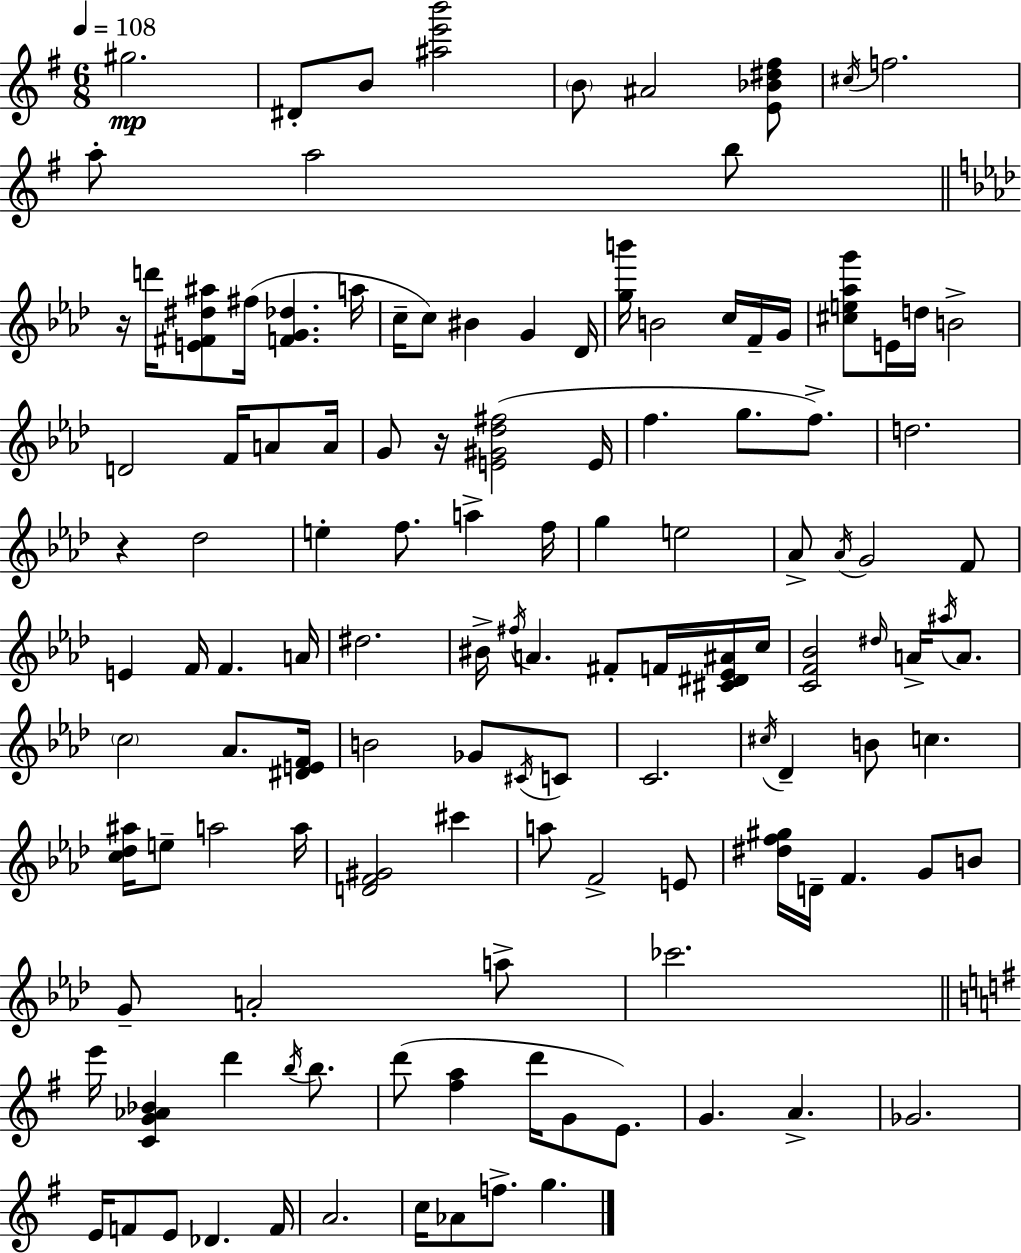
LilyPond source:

{
  \clef treble
  \numericTimeSignature
  \time 6/8
  \key e \minor
  \tempo 4 = 108
  gis''2.\mp | dis'8-. b'8 <ais'' e''' b'''>2 | \parenthesize b'8 ais'2 <e' bes' dis'' fis''>8 | \acciaccatura { cis''16 } f''2. | \break a''8-. a''2 b''8 | \bar "||" \break \key f \minor r16 d'''16 <e' fis' dis'' ais''>8 fis''16( <f' g' des''>4. a''16 | c''16-- c''8) bis'4 g'4 des'16 | <g'' b'''>16 b'2 c''16 f'16-- g'16 | <cis'' e'' aes'' g'''>8 e'16 d''16 b'2-> | \break d'2 f'16 a'8 a'16 | g'8 r16 <e' gis' des'' fis''>2( e'16 | f''4. g''8. f''8.->) | d''2. | \break r4 des''2 | e''4-. f''8. a''4-> f''16 | g''4 e''2 | aes'8-> \acciaccatura { aes'16 } g'2 f'8 | \break e'4 f'16 f'4. a'16 | dis''2. | bis'16-> \acciaccatura { fis''16 } a'4. fis'8-. f'16 <cis' dis' ees' ais'>16 c''16 | <c' f' bes'>2 \grace { dis''16 } a'16-> \acciaccatura { ais''16 } a'8. | \break \parenthesize c''2 aes'8. <dis' e' f'>16 | b'2 ges'8 \acciaccatura { cis'16 } c'8 | c'2. | \acciaccatura { cis''16 } des'4-- b'8 c''4. | \break <c'' des'' ais''>16 e''8-- a''2 a''16 | <d' f' gis'>2 cis'''4 | a''8 f'2-> e'8 | <dis'' f'' gis''>16 d'16-- f'4. g'8 b'8 | \break g'8-- a'2-. a''8-> | ces'''2. | \bar "||" \break \key e \minor e'''16 <c' g' aes' bes'>4 d'''4 \acciaccatura { b''16 } b''8. | d'''8( <fis'' a''>4 d'''16 g'8 e'8.) | g'4. a'4.-> | ges'2. | \break e'16 f'8 e'8 des'4. f'16 | a'2. | c''16 aes'8 f''8.-> g''4. | \bar "|."
}